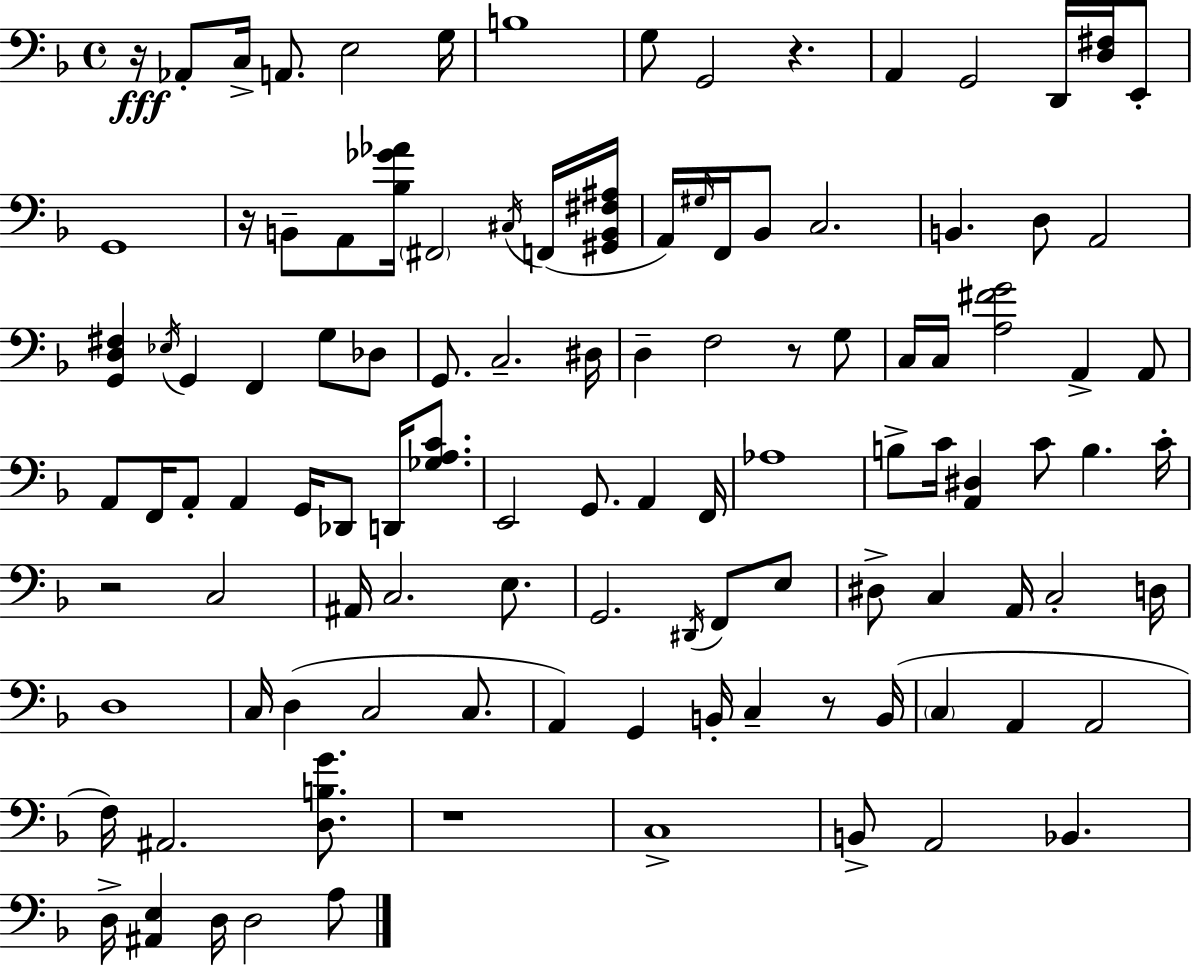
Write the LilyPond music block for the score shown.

{
  \clef bass
  \time 4/4
  \defaultTimeSignature
  \key d \minor
  r16\fff aes,8-. c16-> a,8. e2 g16 | b1 | g8 g,2 r4. | a,4 g,2 d,16 <d fis>16 e,8-. | \break g,1 | r16 b,8-- a,8 <bes ges' aes'>16 \parenthesize fis,2 \acciaccatura { cis16 }( f,16 <gis, b, fis ais>16 | a,16) \grace { gis16 } f,16 bes,8 c2. | b,4. d8 a,2 | \break <g, d fis>4 \acciaccatura { ees16 } g,4 f,4 g8 des8 | g,8. c2.-- dis16 | d4-- f2 r8 g8 | c16 c16 <a fis' g'>2 a,4-> a,8 | \break a,8 f,16 a,8-. a,4 g,16 des,8 d,16 <ges a c'>8. | e,2 g,8. a,4 f,16 | aes1 | b8-> c'16 <a, dis>4 c'8 b4. c'16-. | \break r2 c2 | ais,16 c2. e8. | g,2. \acciaccatura { dis,16 } f,8 e8 | dis8-> c4 a,16 c2-. d16 | \break d1 | c16 d4( c2 c8. | a,4) g,4 b,16-. c4-- r8 b,16( | \parenthesize c4 a,4 a,2 | \break f16) ais,2. <d b g'>8. | r1 | c1-> | b,8-> a,2 bes,4. | \break d16-> <ais, e>4 d16 d2 a8 | \bar "|."
}